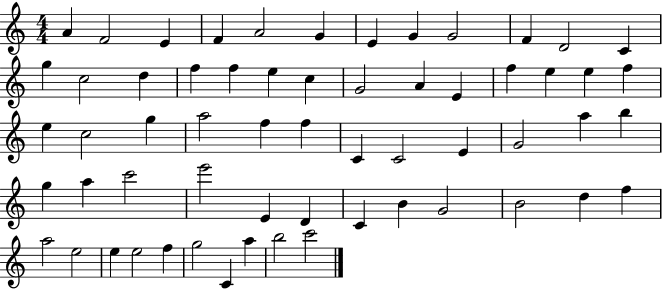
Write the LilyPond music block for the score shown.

{
  \clef treble
  \numericTimeSignature
  \time 4/4
  \key c \major
  a'4 f'2 e'4 | f'4 a'2 g'4 | e'4 g'4 g'2 | f'4 d'2 c'4 | \break g''4 c''2 d''4 | f''4 f''4 e''4 c''4 | g'2 a'4 e'4 | f''4 e''4 e''4 f''4 | \break e''4 c''2 g''4 | a''2 f''4 f''4 | c'4 c'2 e'4 | g'2 a''4 b''4 | \break g''4 a''4 c'''2 | e'''2 e'4 d'4 | c'4 b'4 g'2 | b'2 d''4 f''4 | \break a''2 e''2 | e''4 e''2 f''4 | g''2 c'4 a''4 | b''2 c'''2 | \break \bar "|."
}